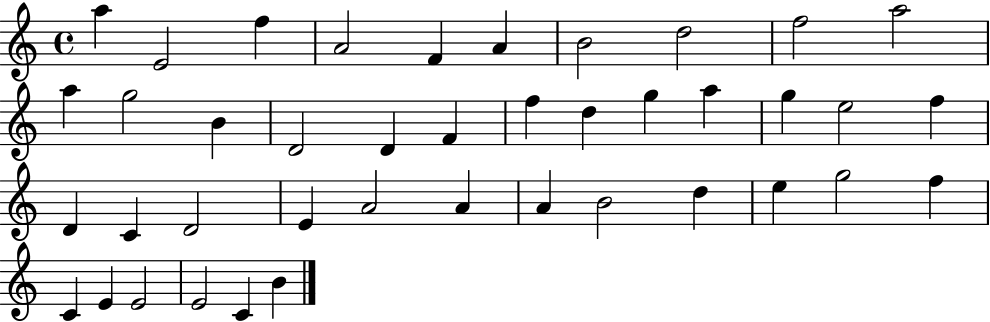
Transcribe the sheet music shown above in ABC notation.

X:1
T:
M:C
L:1/8
K:C
a2 E4 f2 | A4 F2 A2 | B4 d4 | f4 a4 |
a2 g4 B2 | D4 D2 F2 | f2 d2 g2 a2 | g2 e4 f2 |
D2 C2 D4 | E2 A4 A2 | A2 B4 d2 | e2 g4 f2 |
C2 E2 E4 | E4 C2 B2 |]